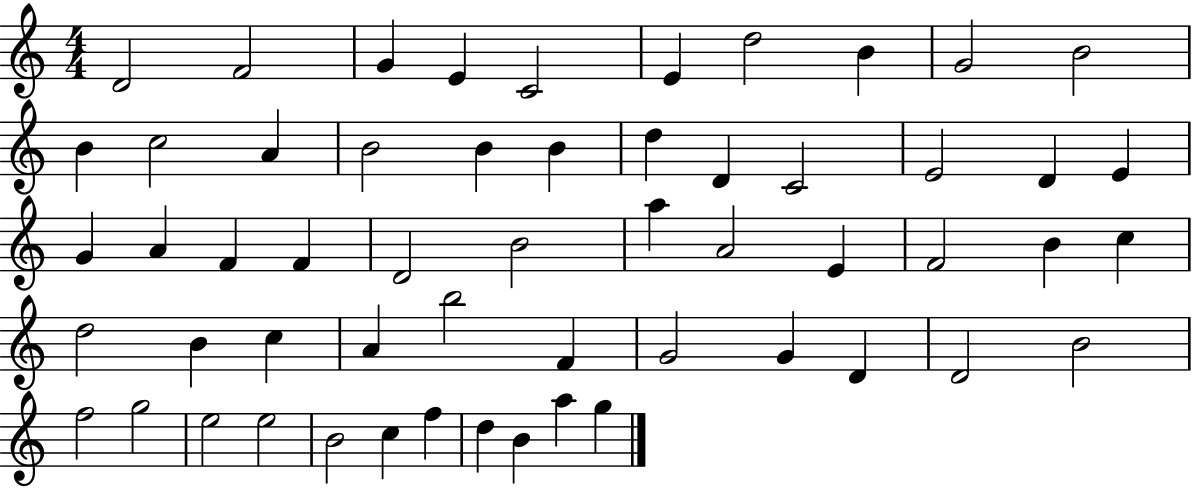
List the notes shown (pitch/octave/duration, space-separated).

D4/h F4/h G4/q E4/q C4/h E4/q D5/h B4/q G4/h B4/h B4/q C5/h A4/q B4/h B4/q B4/q D5/q D4/q C4/h E4/h D4/q E4/q G4/q A4/q F4/q F4/q D4/h B4/h A5/q A4/h E4/q F4/h B4/q C5/q D5/h B4/q C5/q A4/q B5/h F4/q G4/h G4/q D4/q D4/h B4/h F5/h G5/h E5/h E5/h B4/h C5/q F5/q D5/q B4/q A5/q G5/q